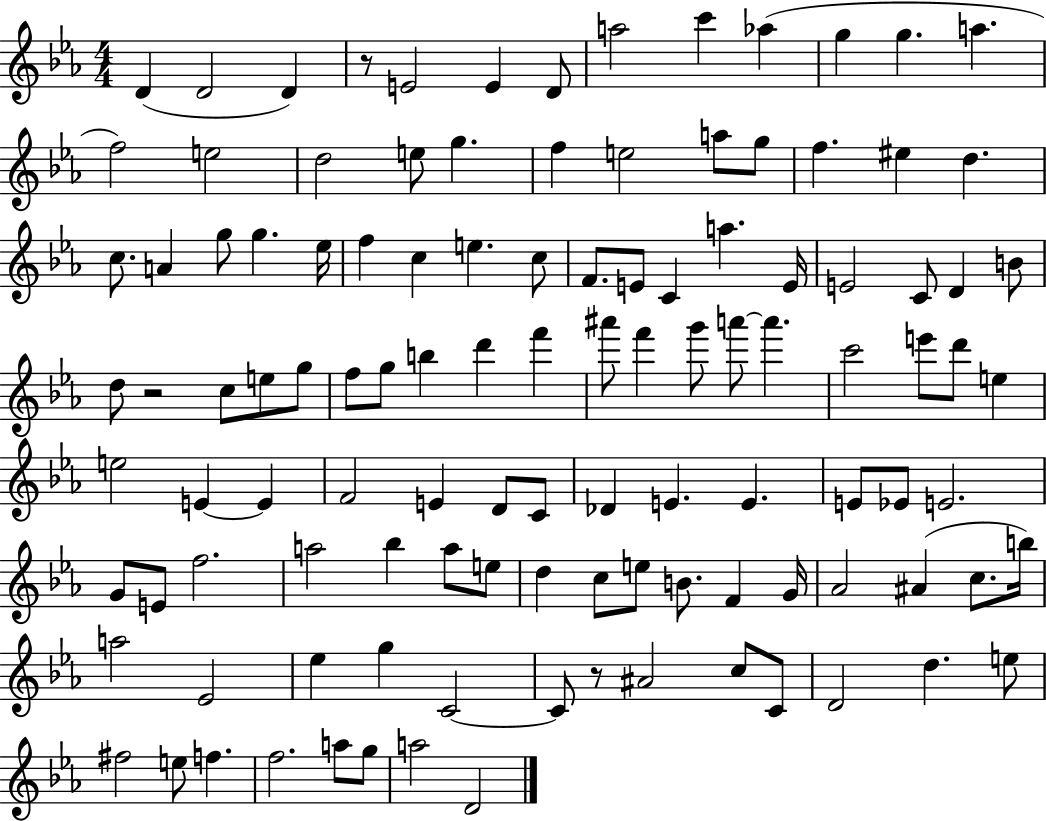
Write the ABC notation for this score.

X:1
T:
M:4/4
L:1/8
K:Eb
(D2 D4 D2) | z =E4 =E2 D | =a4 c'2 (_a2 | g2 g3 =a3 |
f4) =e4 | d4 =e g3 | f2 =e4 =a g | f3 ^e2 d3 |
c3/2 =A2 g g3 e/2 | f2 c2 =e3 c | F3/2 =E C2 =a3 =E/2 | =E4 C D2 =B |
d z4 c =e g | f g =b2 d'2 f'2 | ^a' f'2 g' =a'- =a'3 | c'4 =e' d' =e2 |
=e4 =E2- =E2 | F4 =E2 D C | _D2 =E3 =E3 | =E _E =E6 |
G =E f6 | =a4 b2 =a =e | d2 c =e =B3/2 F2 G/2 | A4 (^A2 c3/2 =b/2) |
=a4 E4 | e2 g2 C4- | C z ^A4 c C | D4 d3 =e |
^f4 =e =f3 | f6 =a g | =a4 D4 |]